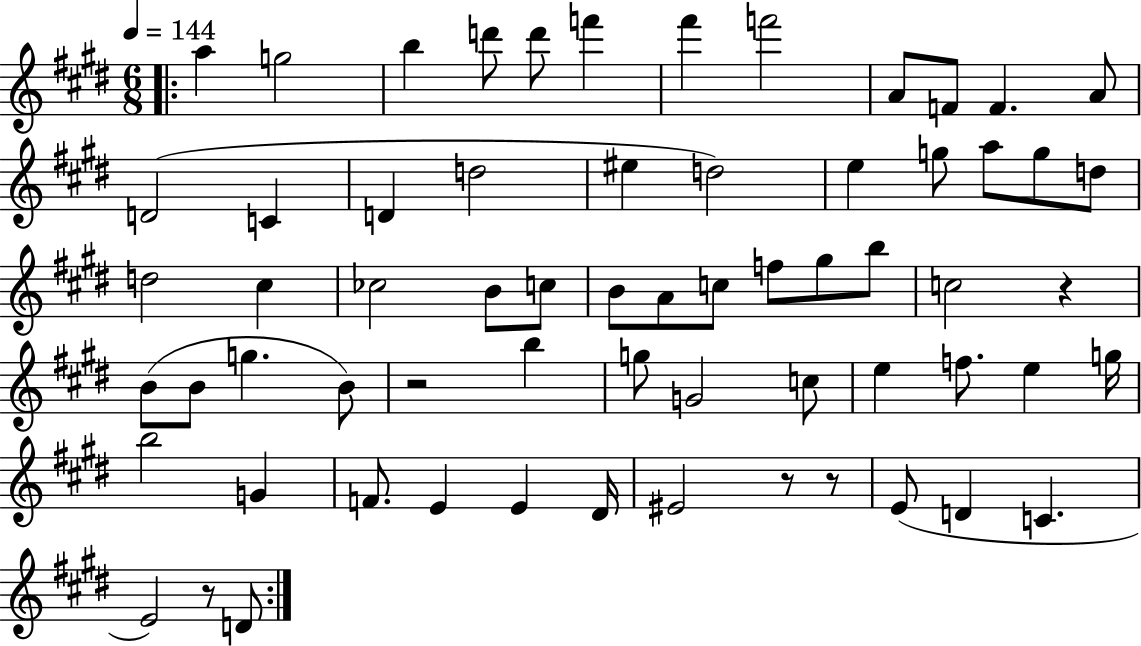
A5/q G5/h B5/q D6/e D6/e F6/q F#6/q F6/h A4/e F4/e F4/q. A4/e D4/h C4/q D4/q D5/h E#5/q D5/h E5/q G5/e A5/e G5/e D5/e D5/h C#5/q Cb5/h B4/e C5/e B4/e A4/e C5/e F5/e G#5/e B5/e C5/h R/q B4/e B4/e G5/q. B4/e R/h B5/q G5/e G4/h C5/e E5/q F5/e. E5/q G5/s B5/h G4/q F4/e. E4/q E4/q D#4/s E#4/h R/e R/e E4/e D4/q C4/q. E4/h R/e D4/e